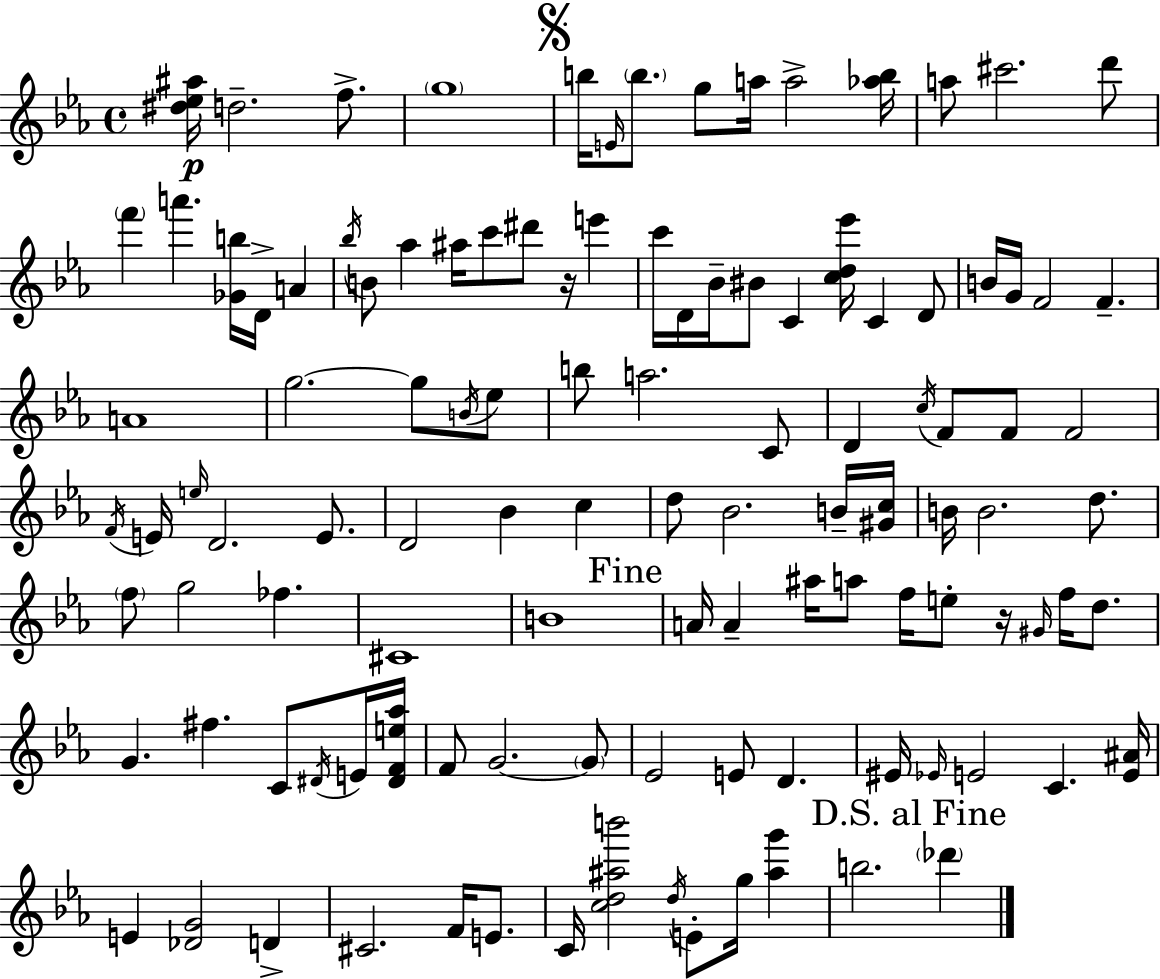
{
  \clef treble
  \time 4/4
  \defaultTimeSignature
  \key c \minor
  <dis'' ees'' ais''>16\p d''2.-- f''8.-> | \parenthesize g''1 | \mark \markup { \musicglyph "scripts.segno" } b''16 \grace { e'16 } \parenthesize b''8. g''8 a''16 a''2-> <aes'' b''>16 | a''8 cis'''2. d'''8 | \break \parenthesize f'''4 a'''4. <ges' b''>16 d'16-> a'4 | \acciaccatura { bes''16 } b'8 aes''4 ais''16 c'''8 dis'''8 r16 e'''4 | c'''16 d'16 bes'16-- bis'8 c'4 <c'' d'' ees'''>16 c'4 d'8 | b'16 g'16 f'2 f'4.-- | \break a'1 | g''2.~ g''8 \acciaccatura { b'16 } ees''8 | b''8 a''2. c'8 | d'4 \acciaccatura { c''16 } f'8 f'8 f'2 | \break \acciaccatura { f'16 } e'16 \grace { e''16 } d'2. e'8. | d'2 bes'4 c''4 | d''8 bes'2. b'16-- <gis' c''>16 | b'16 b'2. d''8. | \break \parenthesize f''8 g''2 fes''4. | cis'1 | b'1 | \once \override Score.RehearsalMark.break-visibility = #begin-of-line-invisible \once \override Score.RehearsalMark.self-alignment-X = #RIGHT \mark "Fine" a'16 a'4-- ais''16 a''8 f''16 e''8-. r16 \grace { gis'16 } f''16 d''8. | \break g'4. fis''4. c'8 \acciaccatura { dis'16 } e'16 <dis' f' e'' aes''>16 | f'8 g'2.~ \parenthesize g'8 | ees'2 e'8 d'4. | eis'16 \grace { ees'16 } e'2 c'4. <e' ais'>16 | \break e'4 <des' g'>2 d'4-> | cis'2. f'16 e'8. | c'16 <c'' d'' ais'' b'''>2 \acciaccatura { d''16 } e'8-. g''16 <ais'' g'''>4 | b''2. \parenthesize des'''4 | \break \once \override Score.RehearsalMark.break-visibility = #begin-of-line-invisible \once \override Score.RehearsalMark.self-alignment-X = #RIGHT \mark "D.S. al Fine" \bar "|."
}